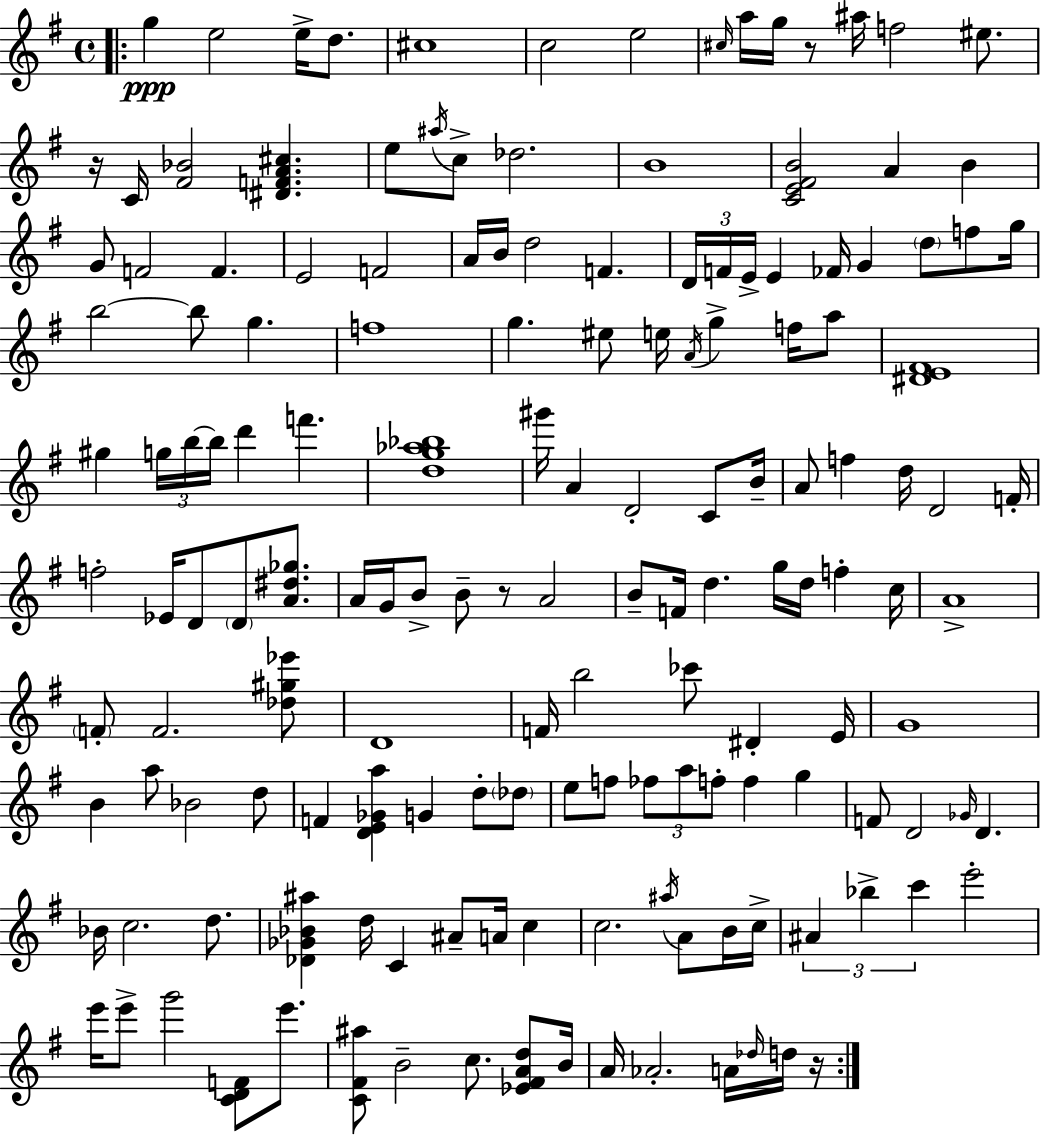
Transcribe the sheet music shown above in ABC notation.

X:1
T:
M:C
L:1/8
K:G
|: !ppp!g2 e4 !accent!e/2 d3/2 | ^c8 | c4 e4 | {^c/2} a/2 g/2 z ^a/2 =f4 ^e3/2 |
z/2 C/2 [F_B]4 [^D=FA^c]3 | e {/^a/2} !accent!c _d6 | B8 | [CEFB]4 A2 B2 |
G =F4 =F3 | E4 =F4 | A/2 B/2 d4 =F3 | (3D/2 =F/2 !accent!E/2 E2 _F/2 G2 d =f g/2 |
b4- b g3 | =f8 | g3 ^e =e/2 {/A/2} !accent!g2 =f/2 a | [^DEF]8 |
^g2 (3=g/2 b/2- b/2 d'2 =f'3 | [dg_a_b]8 | ^g'/2 A2 .D4 C !tenuto!B/2 | A =f2 d/2 D4 .=F/2 |
.=f4 _E/2 D D [A^d_g]3/2 | A/2 G/2 !accent!B !tenuto!B z A4 | !tenuto!B =F/2 d3 g/2 d/2 .=f2 c/2 | !accent!A8 |
.=F =F6 [_d^g_e'] | D8 | =F/2 b4 _c' .^D2 E/2 | G8 |
B2 a _B4 d | =F2 [DE_Ga]2 =G2 .d _d | e =f (3_f a .=f =f2 g2 | =F D4 {_G/2} D3 |
_B/2 c6 d3/2 | [_D_G_B^a]2 =d/2 C2 !tenuto!^A =A/2 c2 | c6 {/^a/2} =A B/2 !accent!c/2 | (3^A2 !accent!_b2 c'2 .e'4 |
e'/2 !accent!e' g'4 [CD=F] e'3/2 | [CF^a] !tenuto!B4 c3/2 [_EF=Ad] B/2 | A/2 ._A6 =A/2 {_d/2} =d/2 z/2 :|